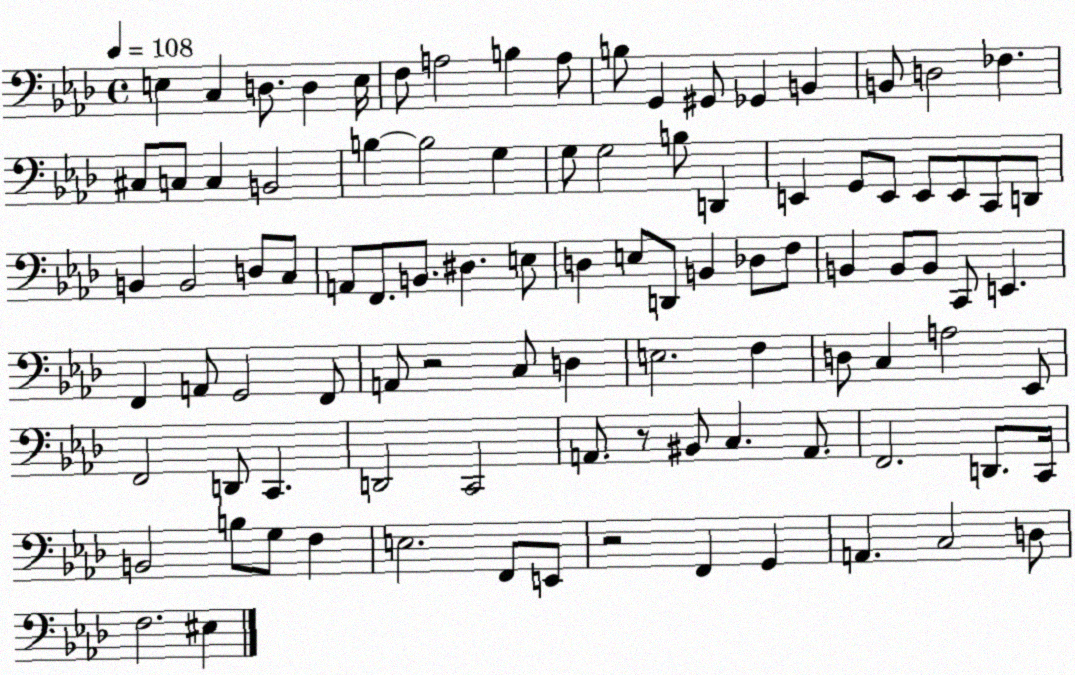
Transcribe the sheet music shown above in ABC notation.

X:1
T:
M:C
L:1/8
Q:1/4=108
K:Ab clef=bass
=E,2 C,2 =D,3/2 =D,2 =E,/2 | F, =A,4 =B,2 =A, | =B, G,,2 ^G,, _G,,2 =B,,2 | =B,, =D,4 _F,3 |
^C, =C, =C,2 =B,,4 | =B,2- =B,4 G,2 | G, G,4 =B, =D,,2 | =E,,2 G,, =E,, =E,, =E,, C,, =D,, |
=B,,2 =B,,4 =D, C, | =A,, F,,3/2 =B,,3/2 ^D,3 =E, | =D,2 =E, =D,, =B,,2 _D, F, | =B,,2 =B,, =B,, C,, =E,,3 |
F,,2 =A,, G,,4 F,, | =A,, z4 C, =D,2 | =E,6 F,2 | =D, C,2 =A,4 E,, |
F,,4 =D,, C,,3 | =D,,4 C,,4 | =A,,3/2 z ^B,, C,3 =A,,3/2 | F,,6 =D,,3/2 C,,/2 |
=B,,4 =B, G, F,2 | =E,6 F,, =E,, | z4 F,,2 G,,2 | =A,,3 C,4 =D, |
F,6 ^E,2 |]